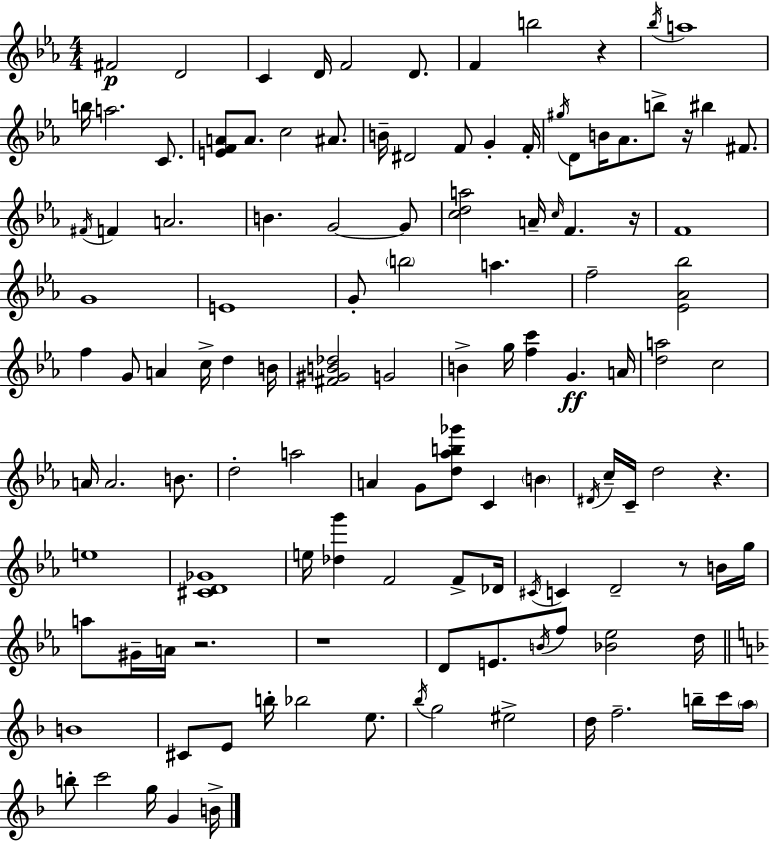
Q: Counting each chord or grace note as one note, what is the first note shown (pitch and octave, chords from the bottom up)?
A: F#4